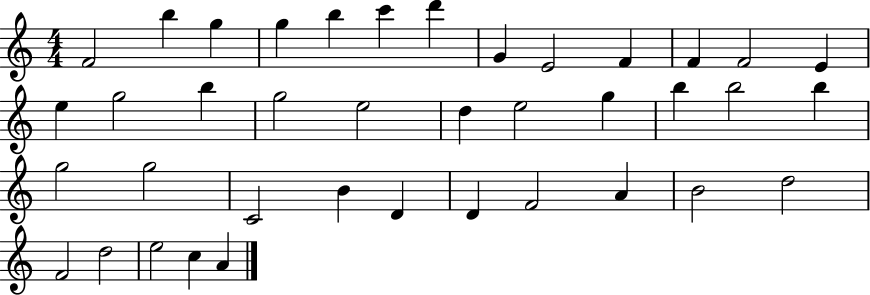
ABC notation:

X:1
T:
M:4/4
L:1/8
K:C
F4 b2 g2 | g2 b2 c'2 d'2 | G2 E4 F2 | F2 F4 E2 |
e2 g4 b2 | g4 e4 | d2 e4 g2 | b2 b4 b2 |
g4 g4 | C4 B2 D2 | D2 F4 A2 | B4 d4 |
F4 d4 | e4 c2 A2 |]